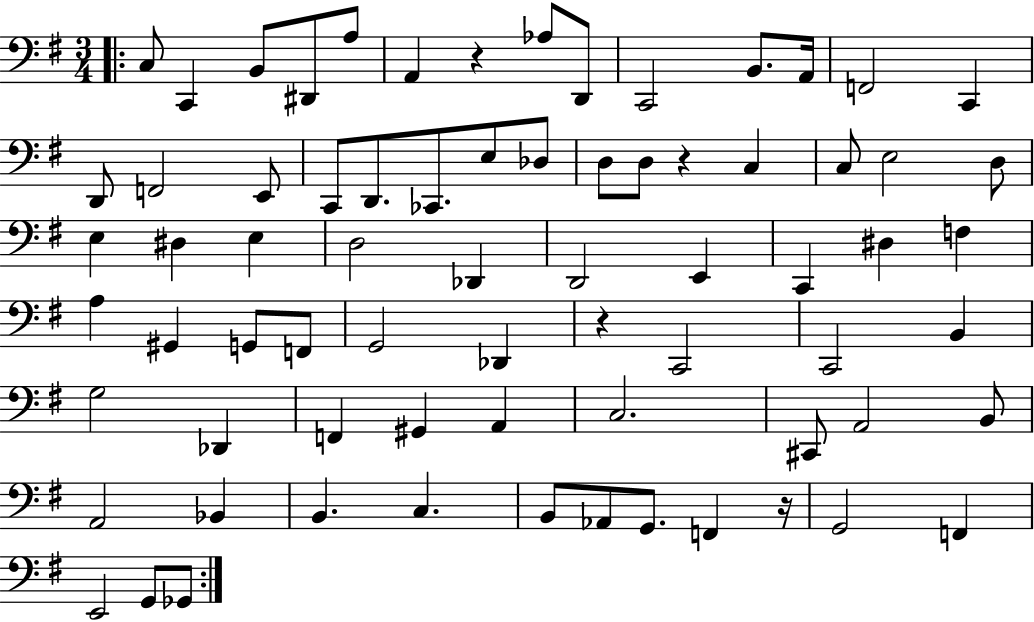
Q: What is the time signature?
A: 3/4